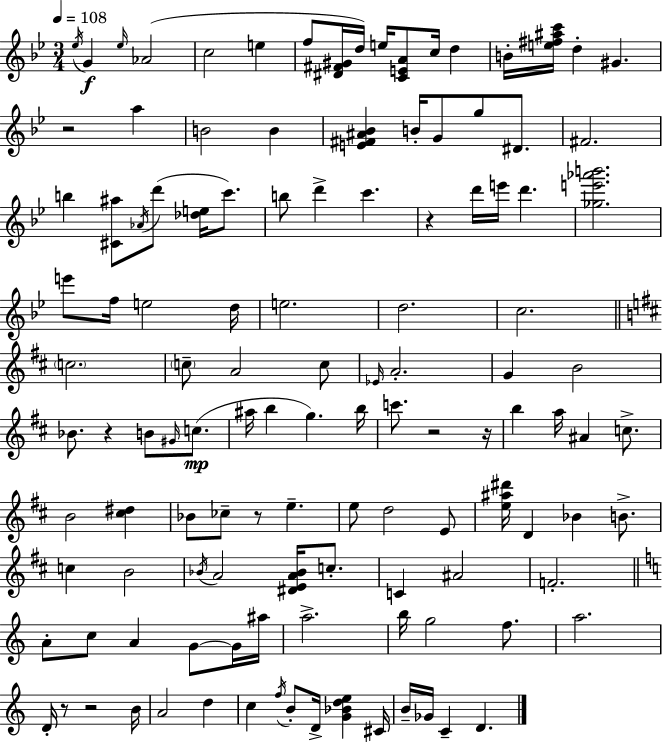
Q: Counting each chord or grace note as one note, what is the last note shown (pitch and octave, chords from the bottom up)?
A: D4